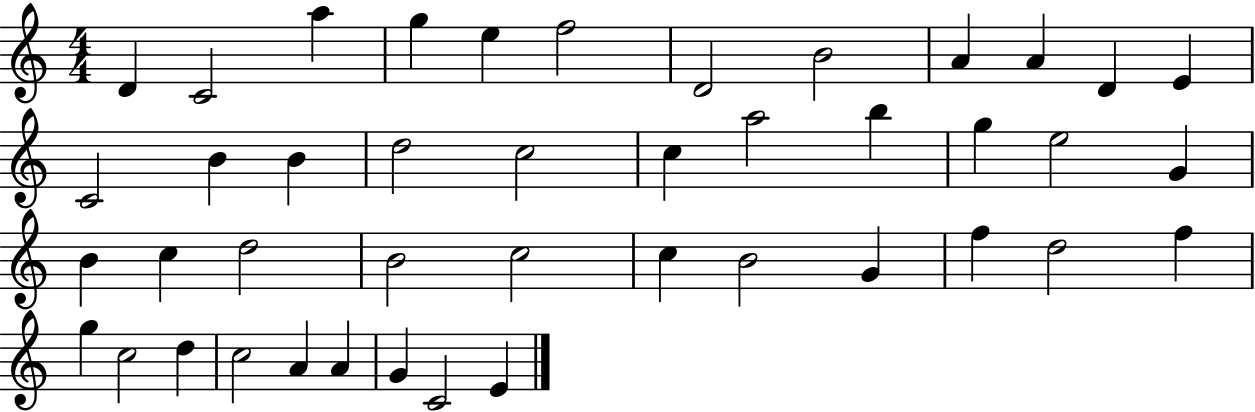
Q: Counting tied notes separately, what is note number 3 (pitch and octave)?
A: A5